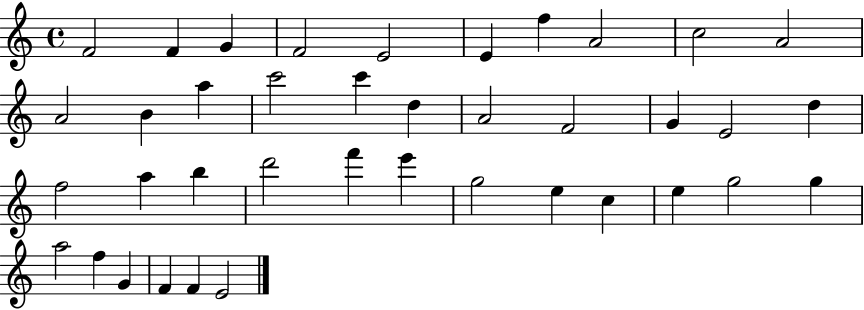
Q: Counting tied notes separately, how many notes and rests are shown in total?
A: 39